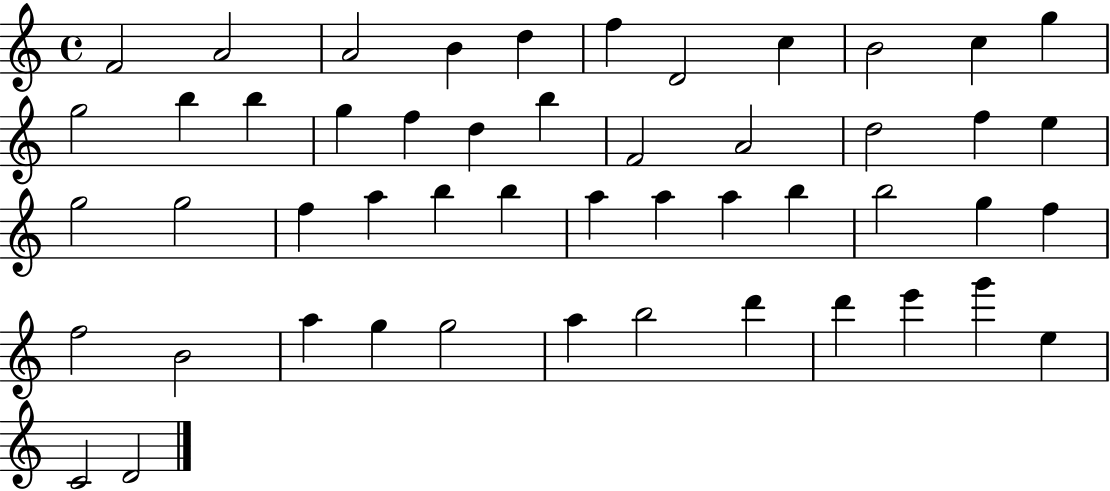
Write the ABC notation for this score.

X:1
T:
M:C
L:1/8
K:C
F4 A4 | A4 B2 d2 | f2 D4 c2 | B4 c2 g2 |
g4 b2 b2 | g2 f2 d2 b2 | F4 A4 | d4 f2 e2 |
g4 g4 | f2 a2 b2 b2 | a2 a2 a2 b2 | b4 g2 f2 |
f4 B4 | a2 g2 g4 | a2 b4 d'2 | d'2 e'2 g'2 e2 |
C4 D4 |]